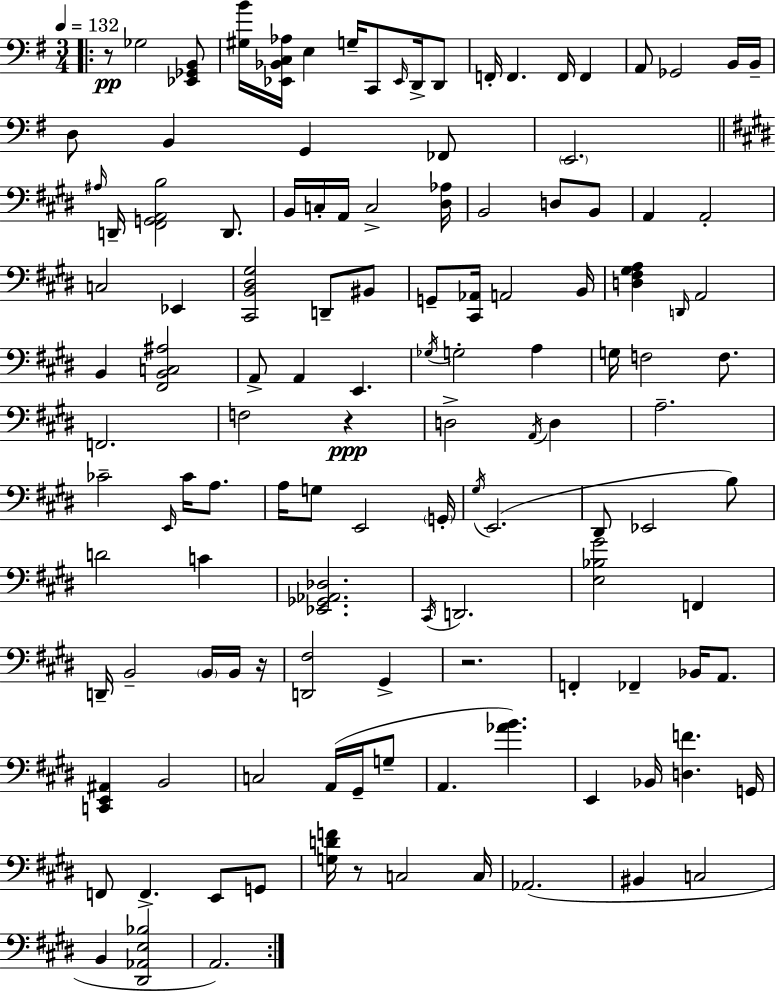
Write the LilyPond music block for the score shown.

{
  \clef bass
  \numericTimeSignature
  \time 3/4
  \key g \major
  \tempo 4 = 132
  \repeat volta 2 { \bar ".|:" r8\pp ges2 <ees, ges, b,>8 | <gis b'>16 <ees, bes, c aes>16 e4 g16-- c,8 \grace { ees,16 } d,16-> d,8 | f,16-. f,4. f,16 f,4 | a,8 ges,2 b,16 b,16-- | \break d8 b,4 g,4 fes,8 | \parenthesize e,2. | \bar "||" \break \key e \major \grace { ais16 } d,16-- <fis, g, a, b>2 d,8. | b,16 c16-. a,16 c2-> <dis aes>16 | b,2 d8 b,8 | a,4 a,2-. | \break c2 ees,4 | <cis, b, dis gis>2 d,8-- bis,8 | g,8-- <cis, aes,>16 a,2 b,16 | <d fis gis a>4 \grace { d,16 } a,2 | \break b,4 <fis, b, c ais>2 | a,8-> a,4 e,4. | \acciaccatura { ges16 } g2-. a4 | g16 f2 f8. | \break f,2. | f2 r4\ppp | d2-> \acciaccatura { a,16 } d4 | a2.-- | \break ces'2-- \grace { e,16 } ces'16 a8. | a16 g8 e,2 \parenthesize g,16-. | \acciaccatura { gis16 }( e,2. | dis,8 ees,2 b8) | \break d'2 c'4 | <ees, ges, aes, des>2. | \acciaccatura { cis,16 } d,2. | <e bes gis'>2 f,4 | \break d,16-- b,2-- \parenthesize b,16 b,16 r16 | <d, fis>2 gis,4-> | r2. | f,4-. fes,4-- bes,16 a,8. | \break <c, e, ais,>4 b,2 | c2 a,16( gis,16-- g8-- | a,4. <aes' b'>4.) | e,4 bes,16 <d f'>4. g,16 | \break f,8 f,4.-> e,8 g,8 | <g d' f'>16 r8 c2 c16 | aes,2.( | bis,4 c2 | \break b,4 <dis, aes, e bes>2 | a,2.) | }
}